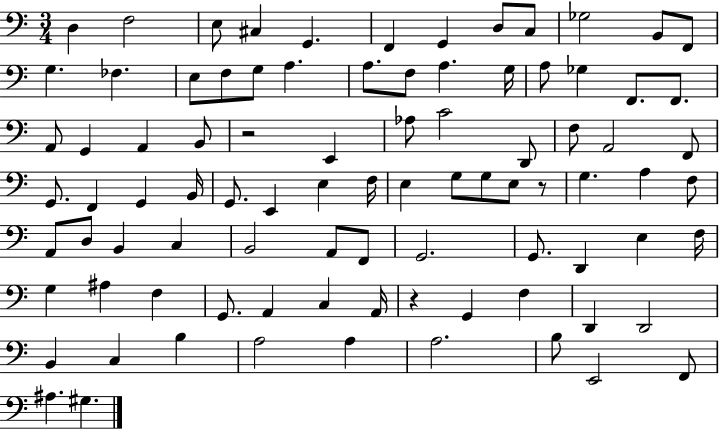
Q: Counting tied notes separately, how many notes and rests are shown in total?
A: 89